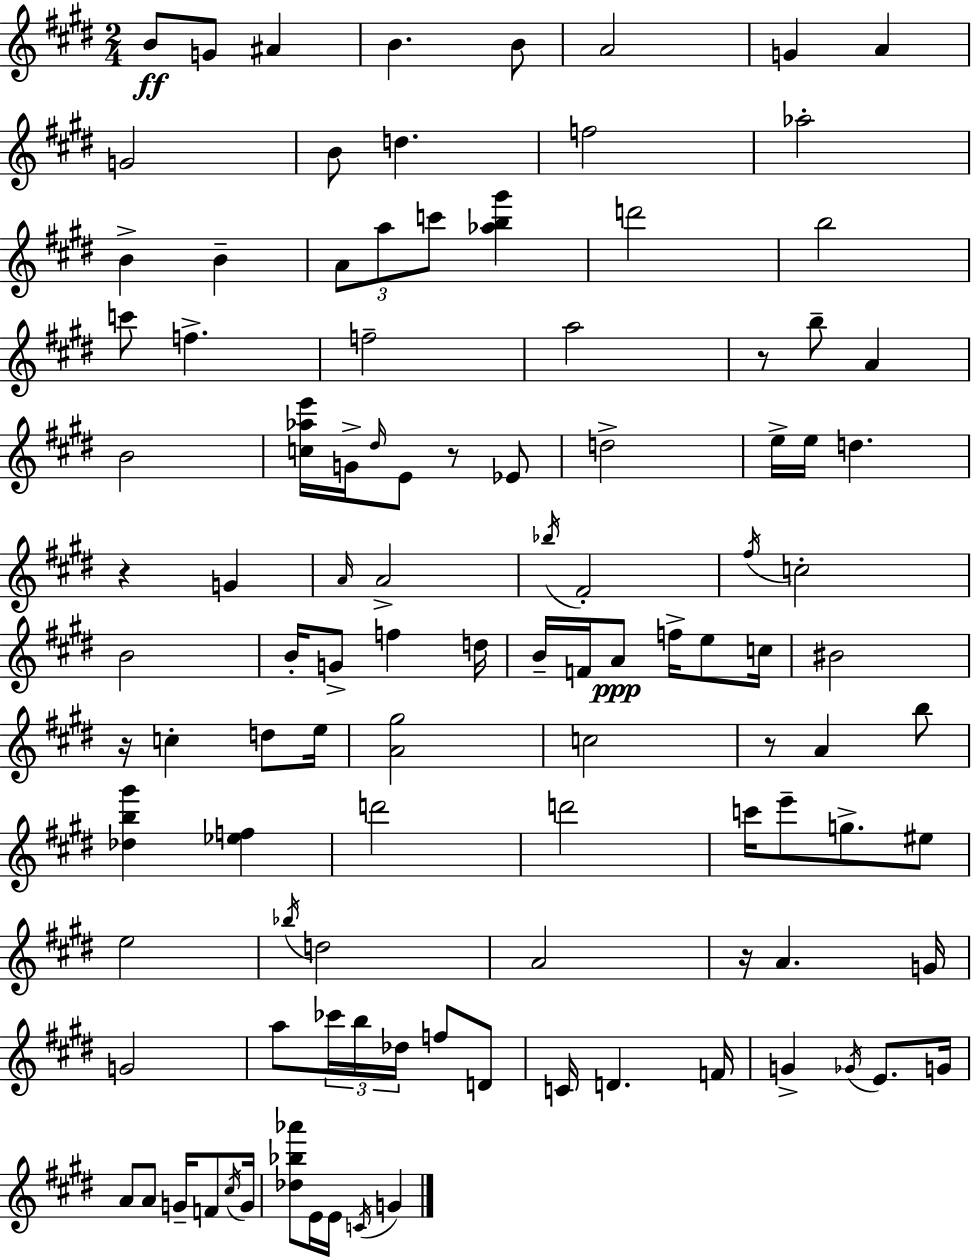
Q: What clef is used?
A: treble